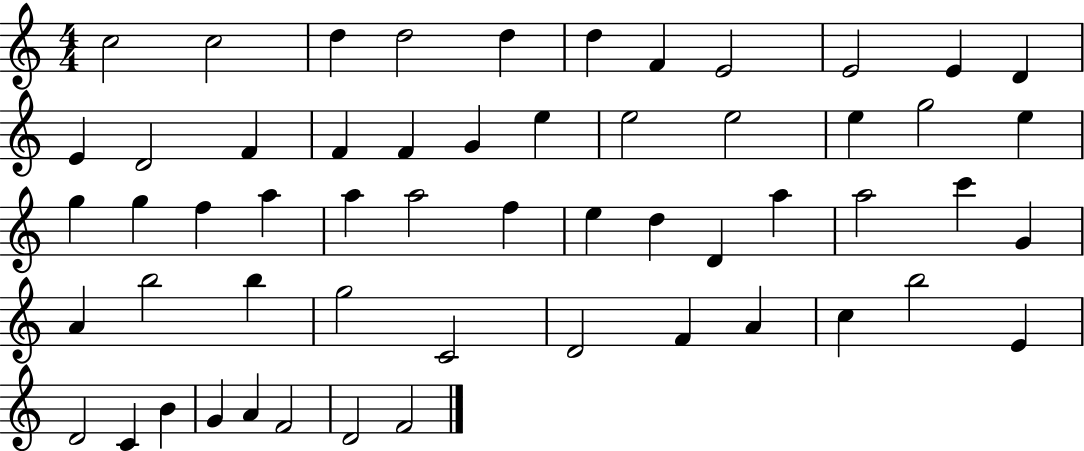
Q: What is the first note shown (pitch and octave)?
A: C5